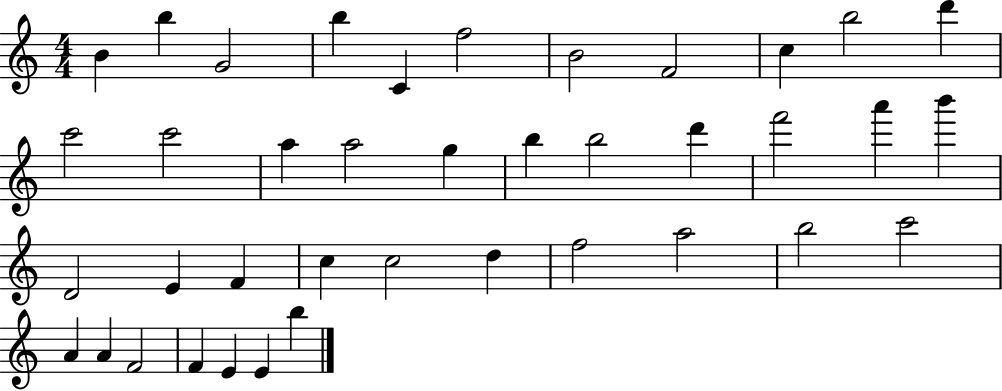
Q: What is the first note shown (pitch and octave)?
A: B4